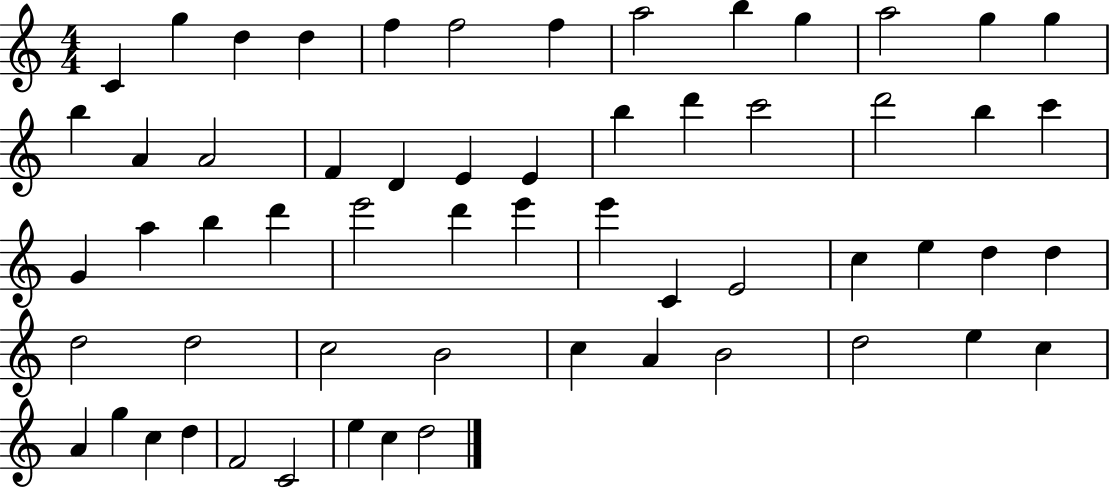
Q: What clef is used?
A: treble